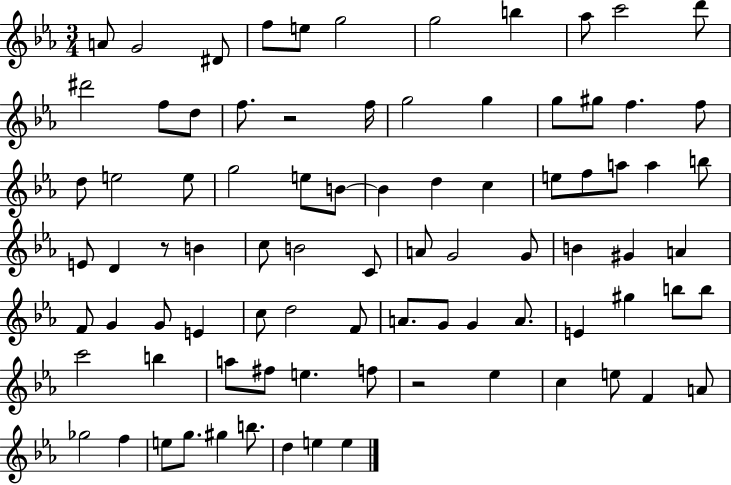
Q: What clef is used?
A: treble